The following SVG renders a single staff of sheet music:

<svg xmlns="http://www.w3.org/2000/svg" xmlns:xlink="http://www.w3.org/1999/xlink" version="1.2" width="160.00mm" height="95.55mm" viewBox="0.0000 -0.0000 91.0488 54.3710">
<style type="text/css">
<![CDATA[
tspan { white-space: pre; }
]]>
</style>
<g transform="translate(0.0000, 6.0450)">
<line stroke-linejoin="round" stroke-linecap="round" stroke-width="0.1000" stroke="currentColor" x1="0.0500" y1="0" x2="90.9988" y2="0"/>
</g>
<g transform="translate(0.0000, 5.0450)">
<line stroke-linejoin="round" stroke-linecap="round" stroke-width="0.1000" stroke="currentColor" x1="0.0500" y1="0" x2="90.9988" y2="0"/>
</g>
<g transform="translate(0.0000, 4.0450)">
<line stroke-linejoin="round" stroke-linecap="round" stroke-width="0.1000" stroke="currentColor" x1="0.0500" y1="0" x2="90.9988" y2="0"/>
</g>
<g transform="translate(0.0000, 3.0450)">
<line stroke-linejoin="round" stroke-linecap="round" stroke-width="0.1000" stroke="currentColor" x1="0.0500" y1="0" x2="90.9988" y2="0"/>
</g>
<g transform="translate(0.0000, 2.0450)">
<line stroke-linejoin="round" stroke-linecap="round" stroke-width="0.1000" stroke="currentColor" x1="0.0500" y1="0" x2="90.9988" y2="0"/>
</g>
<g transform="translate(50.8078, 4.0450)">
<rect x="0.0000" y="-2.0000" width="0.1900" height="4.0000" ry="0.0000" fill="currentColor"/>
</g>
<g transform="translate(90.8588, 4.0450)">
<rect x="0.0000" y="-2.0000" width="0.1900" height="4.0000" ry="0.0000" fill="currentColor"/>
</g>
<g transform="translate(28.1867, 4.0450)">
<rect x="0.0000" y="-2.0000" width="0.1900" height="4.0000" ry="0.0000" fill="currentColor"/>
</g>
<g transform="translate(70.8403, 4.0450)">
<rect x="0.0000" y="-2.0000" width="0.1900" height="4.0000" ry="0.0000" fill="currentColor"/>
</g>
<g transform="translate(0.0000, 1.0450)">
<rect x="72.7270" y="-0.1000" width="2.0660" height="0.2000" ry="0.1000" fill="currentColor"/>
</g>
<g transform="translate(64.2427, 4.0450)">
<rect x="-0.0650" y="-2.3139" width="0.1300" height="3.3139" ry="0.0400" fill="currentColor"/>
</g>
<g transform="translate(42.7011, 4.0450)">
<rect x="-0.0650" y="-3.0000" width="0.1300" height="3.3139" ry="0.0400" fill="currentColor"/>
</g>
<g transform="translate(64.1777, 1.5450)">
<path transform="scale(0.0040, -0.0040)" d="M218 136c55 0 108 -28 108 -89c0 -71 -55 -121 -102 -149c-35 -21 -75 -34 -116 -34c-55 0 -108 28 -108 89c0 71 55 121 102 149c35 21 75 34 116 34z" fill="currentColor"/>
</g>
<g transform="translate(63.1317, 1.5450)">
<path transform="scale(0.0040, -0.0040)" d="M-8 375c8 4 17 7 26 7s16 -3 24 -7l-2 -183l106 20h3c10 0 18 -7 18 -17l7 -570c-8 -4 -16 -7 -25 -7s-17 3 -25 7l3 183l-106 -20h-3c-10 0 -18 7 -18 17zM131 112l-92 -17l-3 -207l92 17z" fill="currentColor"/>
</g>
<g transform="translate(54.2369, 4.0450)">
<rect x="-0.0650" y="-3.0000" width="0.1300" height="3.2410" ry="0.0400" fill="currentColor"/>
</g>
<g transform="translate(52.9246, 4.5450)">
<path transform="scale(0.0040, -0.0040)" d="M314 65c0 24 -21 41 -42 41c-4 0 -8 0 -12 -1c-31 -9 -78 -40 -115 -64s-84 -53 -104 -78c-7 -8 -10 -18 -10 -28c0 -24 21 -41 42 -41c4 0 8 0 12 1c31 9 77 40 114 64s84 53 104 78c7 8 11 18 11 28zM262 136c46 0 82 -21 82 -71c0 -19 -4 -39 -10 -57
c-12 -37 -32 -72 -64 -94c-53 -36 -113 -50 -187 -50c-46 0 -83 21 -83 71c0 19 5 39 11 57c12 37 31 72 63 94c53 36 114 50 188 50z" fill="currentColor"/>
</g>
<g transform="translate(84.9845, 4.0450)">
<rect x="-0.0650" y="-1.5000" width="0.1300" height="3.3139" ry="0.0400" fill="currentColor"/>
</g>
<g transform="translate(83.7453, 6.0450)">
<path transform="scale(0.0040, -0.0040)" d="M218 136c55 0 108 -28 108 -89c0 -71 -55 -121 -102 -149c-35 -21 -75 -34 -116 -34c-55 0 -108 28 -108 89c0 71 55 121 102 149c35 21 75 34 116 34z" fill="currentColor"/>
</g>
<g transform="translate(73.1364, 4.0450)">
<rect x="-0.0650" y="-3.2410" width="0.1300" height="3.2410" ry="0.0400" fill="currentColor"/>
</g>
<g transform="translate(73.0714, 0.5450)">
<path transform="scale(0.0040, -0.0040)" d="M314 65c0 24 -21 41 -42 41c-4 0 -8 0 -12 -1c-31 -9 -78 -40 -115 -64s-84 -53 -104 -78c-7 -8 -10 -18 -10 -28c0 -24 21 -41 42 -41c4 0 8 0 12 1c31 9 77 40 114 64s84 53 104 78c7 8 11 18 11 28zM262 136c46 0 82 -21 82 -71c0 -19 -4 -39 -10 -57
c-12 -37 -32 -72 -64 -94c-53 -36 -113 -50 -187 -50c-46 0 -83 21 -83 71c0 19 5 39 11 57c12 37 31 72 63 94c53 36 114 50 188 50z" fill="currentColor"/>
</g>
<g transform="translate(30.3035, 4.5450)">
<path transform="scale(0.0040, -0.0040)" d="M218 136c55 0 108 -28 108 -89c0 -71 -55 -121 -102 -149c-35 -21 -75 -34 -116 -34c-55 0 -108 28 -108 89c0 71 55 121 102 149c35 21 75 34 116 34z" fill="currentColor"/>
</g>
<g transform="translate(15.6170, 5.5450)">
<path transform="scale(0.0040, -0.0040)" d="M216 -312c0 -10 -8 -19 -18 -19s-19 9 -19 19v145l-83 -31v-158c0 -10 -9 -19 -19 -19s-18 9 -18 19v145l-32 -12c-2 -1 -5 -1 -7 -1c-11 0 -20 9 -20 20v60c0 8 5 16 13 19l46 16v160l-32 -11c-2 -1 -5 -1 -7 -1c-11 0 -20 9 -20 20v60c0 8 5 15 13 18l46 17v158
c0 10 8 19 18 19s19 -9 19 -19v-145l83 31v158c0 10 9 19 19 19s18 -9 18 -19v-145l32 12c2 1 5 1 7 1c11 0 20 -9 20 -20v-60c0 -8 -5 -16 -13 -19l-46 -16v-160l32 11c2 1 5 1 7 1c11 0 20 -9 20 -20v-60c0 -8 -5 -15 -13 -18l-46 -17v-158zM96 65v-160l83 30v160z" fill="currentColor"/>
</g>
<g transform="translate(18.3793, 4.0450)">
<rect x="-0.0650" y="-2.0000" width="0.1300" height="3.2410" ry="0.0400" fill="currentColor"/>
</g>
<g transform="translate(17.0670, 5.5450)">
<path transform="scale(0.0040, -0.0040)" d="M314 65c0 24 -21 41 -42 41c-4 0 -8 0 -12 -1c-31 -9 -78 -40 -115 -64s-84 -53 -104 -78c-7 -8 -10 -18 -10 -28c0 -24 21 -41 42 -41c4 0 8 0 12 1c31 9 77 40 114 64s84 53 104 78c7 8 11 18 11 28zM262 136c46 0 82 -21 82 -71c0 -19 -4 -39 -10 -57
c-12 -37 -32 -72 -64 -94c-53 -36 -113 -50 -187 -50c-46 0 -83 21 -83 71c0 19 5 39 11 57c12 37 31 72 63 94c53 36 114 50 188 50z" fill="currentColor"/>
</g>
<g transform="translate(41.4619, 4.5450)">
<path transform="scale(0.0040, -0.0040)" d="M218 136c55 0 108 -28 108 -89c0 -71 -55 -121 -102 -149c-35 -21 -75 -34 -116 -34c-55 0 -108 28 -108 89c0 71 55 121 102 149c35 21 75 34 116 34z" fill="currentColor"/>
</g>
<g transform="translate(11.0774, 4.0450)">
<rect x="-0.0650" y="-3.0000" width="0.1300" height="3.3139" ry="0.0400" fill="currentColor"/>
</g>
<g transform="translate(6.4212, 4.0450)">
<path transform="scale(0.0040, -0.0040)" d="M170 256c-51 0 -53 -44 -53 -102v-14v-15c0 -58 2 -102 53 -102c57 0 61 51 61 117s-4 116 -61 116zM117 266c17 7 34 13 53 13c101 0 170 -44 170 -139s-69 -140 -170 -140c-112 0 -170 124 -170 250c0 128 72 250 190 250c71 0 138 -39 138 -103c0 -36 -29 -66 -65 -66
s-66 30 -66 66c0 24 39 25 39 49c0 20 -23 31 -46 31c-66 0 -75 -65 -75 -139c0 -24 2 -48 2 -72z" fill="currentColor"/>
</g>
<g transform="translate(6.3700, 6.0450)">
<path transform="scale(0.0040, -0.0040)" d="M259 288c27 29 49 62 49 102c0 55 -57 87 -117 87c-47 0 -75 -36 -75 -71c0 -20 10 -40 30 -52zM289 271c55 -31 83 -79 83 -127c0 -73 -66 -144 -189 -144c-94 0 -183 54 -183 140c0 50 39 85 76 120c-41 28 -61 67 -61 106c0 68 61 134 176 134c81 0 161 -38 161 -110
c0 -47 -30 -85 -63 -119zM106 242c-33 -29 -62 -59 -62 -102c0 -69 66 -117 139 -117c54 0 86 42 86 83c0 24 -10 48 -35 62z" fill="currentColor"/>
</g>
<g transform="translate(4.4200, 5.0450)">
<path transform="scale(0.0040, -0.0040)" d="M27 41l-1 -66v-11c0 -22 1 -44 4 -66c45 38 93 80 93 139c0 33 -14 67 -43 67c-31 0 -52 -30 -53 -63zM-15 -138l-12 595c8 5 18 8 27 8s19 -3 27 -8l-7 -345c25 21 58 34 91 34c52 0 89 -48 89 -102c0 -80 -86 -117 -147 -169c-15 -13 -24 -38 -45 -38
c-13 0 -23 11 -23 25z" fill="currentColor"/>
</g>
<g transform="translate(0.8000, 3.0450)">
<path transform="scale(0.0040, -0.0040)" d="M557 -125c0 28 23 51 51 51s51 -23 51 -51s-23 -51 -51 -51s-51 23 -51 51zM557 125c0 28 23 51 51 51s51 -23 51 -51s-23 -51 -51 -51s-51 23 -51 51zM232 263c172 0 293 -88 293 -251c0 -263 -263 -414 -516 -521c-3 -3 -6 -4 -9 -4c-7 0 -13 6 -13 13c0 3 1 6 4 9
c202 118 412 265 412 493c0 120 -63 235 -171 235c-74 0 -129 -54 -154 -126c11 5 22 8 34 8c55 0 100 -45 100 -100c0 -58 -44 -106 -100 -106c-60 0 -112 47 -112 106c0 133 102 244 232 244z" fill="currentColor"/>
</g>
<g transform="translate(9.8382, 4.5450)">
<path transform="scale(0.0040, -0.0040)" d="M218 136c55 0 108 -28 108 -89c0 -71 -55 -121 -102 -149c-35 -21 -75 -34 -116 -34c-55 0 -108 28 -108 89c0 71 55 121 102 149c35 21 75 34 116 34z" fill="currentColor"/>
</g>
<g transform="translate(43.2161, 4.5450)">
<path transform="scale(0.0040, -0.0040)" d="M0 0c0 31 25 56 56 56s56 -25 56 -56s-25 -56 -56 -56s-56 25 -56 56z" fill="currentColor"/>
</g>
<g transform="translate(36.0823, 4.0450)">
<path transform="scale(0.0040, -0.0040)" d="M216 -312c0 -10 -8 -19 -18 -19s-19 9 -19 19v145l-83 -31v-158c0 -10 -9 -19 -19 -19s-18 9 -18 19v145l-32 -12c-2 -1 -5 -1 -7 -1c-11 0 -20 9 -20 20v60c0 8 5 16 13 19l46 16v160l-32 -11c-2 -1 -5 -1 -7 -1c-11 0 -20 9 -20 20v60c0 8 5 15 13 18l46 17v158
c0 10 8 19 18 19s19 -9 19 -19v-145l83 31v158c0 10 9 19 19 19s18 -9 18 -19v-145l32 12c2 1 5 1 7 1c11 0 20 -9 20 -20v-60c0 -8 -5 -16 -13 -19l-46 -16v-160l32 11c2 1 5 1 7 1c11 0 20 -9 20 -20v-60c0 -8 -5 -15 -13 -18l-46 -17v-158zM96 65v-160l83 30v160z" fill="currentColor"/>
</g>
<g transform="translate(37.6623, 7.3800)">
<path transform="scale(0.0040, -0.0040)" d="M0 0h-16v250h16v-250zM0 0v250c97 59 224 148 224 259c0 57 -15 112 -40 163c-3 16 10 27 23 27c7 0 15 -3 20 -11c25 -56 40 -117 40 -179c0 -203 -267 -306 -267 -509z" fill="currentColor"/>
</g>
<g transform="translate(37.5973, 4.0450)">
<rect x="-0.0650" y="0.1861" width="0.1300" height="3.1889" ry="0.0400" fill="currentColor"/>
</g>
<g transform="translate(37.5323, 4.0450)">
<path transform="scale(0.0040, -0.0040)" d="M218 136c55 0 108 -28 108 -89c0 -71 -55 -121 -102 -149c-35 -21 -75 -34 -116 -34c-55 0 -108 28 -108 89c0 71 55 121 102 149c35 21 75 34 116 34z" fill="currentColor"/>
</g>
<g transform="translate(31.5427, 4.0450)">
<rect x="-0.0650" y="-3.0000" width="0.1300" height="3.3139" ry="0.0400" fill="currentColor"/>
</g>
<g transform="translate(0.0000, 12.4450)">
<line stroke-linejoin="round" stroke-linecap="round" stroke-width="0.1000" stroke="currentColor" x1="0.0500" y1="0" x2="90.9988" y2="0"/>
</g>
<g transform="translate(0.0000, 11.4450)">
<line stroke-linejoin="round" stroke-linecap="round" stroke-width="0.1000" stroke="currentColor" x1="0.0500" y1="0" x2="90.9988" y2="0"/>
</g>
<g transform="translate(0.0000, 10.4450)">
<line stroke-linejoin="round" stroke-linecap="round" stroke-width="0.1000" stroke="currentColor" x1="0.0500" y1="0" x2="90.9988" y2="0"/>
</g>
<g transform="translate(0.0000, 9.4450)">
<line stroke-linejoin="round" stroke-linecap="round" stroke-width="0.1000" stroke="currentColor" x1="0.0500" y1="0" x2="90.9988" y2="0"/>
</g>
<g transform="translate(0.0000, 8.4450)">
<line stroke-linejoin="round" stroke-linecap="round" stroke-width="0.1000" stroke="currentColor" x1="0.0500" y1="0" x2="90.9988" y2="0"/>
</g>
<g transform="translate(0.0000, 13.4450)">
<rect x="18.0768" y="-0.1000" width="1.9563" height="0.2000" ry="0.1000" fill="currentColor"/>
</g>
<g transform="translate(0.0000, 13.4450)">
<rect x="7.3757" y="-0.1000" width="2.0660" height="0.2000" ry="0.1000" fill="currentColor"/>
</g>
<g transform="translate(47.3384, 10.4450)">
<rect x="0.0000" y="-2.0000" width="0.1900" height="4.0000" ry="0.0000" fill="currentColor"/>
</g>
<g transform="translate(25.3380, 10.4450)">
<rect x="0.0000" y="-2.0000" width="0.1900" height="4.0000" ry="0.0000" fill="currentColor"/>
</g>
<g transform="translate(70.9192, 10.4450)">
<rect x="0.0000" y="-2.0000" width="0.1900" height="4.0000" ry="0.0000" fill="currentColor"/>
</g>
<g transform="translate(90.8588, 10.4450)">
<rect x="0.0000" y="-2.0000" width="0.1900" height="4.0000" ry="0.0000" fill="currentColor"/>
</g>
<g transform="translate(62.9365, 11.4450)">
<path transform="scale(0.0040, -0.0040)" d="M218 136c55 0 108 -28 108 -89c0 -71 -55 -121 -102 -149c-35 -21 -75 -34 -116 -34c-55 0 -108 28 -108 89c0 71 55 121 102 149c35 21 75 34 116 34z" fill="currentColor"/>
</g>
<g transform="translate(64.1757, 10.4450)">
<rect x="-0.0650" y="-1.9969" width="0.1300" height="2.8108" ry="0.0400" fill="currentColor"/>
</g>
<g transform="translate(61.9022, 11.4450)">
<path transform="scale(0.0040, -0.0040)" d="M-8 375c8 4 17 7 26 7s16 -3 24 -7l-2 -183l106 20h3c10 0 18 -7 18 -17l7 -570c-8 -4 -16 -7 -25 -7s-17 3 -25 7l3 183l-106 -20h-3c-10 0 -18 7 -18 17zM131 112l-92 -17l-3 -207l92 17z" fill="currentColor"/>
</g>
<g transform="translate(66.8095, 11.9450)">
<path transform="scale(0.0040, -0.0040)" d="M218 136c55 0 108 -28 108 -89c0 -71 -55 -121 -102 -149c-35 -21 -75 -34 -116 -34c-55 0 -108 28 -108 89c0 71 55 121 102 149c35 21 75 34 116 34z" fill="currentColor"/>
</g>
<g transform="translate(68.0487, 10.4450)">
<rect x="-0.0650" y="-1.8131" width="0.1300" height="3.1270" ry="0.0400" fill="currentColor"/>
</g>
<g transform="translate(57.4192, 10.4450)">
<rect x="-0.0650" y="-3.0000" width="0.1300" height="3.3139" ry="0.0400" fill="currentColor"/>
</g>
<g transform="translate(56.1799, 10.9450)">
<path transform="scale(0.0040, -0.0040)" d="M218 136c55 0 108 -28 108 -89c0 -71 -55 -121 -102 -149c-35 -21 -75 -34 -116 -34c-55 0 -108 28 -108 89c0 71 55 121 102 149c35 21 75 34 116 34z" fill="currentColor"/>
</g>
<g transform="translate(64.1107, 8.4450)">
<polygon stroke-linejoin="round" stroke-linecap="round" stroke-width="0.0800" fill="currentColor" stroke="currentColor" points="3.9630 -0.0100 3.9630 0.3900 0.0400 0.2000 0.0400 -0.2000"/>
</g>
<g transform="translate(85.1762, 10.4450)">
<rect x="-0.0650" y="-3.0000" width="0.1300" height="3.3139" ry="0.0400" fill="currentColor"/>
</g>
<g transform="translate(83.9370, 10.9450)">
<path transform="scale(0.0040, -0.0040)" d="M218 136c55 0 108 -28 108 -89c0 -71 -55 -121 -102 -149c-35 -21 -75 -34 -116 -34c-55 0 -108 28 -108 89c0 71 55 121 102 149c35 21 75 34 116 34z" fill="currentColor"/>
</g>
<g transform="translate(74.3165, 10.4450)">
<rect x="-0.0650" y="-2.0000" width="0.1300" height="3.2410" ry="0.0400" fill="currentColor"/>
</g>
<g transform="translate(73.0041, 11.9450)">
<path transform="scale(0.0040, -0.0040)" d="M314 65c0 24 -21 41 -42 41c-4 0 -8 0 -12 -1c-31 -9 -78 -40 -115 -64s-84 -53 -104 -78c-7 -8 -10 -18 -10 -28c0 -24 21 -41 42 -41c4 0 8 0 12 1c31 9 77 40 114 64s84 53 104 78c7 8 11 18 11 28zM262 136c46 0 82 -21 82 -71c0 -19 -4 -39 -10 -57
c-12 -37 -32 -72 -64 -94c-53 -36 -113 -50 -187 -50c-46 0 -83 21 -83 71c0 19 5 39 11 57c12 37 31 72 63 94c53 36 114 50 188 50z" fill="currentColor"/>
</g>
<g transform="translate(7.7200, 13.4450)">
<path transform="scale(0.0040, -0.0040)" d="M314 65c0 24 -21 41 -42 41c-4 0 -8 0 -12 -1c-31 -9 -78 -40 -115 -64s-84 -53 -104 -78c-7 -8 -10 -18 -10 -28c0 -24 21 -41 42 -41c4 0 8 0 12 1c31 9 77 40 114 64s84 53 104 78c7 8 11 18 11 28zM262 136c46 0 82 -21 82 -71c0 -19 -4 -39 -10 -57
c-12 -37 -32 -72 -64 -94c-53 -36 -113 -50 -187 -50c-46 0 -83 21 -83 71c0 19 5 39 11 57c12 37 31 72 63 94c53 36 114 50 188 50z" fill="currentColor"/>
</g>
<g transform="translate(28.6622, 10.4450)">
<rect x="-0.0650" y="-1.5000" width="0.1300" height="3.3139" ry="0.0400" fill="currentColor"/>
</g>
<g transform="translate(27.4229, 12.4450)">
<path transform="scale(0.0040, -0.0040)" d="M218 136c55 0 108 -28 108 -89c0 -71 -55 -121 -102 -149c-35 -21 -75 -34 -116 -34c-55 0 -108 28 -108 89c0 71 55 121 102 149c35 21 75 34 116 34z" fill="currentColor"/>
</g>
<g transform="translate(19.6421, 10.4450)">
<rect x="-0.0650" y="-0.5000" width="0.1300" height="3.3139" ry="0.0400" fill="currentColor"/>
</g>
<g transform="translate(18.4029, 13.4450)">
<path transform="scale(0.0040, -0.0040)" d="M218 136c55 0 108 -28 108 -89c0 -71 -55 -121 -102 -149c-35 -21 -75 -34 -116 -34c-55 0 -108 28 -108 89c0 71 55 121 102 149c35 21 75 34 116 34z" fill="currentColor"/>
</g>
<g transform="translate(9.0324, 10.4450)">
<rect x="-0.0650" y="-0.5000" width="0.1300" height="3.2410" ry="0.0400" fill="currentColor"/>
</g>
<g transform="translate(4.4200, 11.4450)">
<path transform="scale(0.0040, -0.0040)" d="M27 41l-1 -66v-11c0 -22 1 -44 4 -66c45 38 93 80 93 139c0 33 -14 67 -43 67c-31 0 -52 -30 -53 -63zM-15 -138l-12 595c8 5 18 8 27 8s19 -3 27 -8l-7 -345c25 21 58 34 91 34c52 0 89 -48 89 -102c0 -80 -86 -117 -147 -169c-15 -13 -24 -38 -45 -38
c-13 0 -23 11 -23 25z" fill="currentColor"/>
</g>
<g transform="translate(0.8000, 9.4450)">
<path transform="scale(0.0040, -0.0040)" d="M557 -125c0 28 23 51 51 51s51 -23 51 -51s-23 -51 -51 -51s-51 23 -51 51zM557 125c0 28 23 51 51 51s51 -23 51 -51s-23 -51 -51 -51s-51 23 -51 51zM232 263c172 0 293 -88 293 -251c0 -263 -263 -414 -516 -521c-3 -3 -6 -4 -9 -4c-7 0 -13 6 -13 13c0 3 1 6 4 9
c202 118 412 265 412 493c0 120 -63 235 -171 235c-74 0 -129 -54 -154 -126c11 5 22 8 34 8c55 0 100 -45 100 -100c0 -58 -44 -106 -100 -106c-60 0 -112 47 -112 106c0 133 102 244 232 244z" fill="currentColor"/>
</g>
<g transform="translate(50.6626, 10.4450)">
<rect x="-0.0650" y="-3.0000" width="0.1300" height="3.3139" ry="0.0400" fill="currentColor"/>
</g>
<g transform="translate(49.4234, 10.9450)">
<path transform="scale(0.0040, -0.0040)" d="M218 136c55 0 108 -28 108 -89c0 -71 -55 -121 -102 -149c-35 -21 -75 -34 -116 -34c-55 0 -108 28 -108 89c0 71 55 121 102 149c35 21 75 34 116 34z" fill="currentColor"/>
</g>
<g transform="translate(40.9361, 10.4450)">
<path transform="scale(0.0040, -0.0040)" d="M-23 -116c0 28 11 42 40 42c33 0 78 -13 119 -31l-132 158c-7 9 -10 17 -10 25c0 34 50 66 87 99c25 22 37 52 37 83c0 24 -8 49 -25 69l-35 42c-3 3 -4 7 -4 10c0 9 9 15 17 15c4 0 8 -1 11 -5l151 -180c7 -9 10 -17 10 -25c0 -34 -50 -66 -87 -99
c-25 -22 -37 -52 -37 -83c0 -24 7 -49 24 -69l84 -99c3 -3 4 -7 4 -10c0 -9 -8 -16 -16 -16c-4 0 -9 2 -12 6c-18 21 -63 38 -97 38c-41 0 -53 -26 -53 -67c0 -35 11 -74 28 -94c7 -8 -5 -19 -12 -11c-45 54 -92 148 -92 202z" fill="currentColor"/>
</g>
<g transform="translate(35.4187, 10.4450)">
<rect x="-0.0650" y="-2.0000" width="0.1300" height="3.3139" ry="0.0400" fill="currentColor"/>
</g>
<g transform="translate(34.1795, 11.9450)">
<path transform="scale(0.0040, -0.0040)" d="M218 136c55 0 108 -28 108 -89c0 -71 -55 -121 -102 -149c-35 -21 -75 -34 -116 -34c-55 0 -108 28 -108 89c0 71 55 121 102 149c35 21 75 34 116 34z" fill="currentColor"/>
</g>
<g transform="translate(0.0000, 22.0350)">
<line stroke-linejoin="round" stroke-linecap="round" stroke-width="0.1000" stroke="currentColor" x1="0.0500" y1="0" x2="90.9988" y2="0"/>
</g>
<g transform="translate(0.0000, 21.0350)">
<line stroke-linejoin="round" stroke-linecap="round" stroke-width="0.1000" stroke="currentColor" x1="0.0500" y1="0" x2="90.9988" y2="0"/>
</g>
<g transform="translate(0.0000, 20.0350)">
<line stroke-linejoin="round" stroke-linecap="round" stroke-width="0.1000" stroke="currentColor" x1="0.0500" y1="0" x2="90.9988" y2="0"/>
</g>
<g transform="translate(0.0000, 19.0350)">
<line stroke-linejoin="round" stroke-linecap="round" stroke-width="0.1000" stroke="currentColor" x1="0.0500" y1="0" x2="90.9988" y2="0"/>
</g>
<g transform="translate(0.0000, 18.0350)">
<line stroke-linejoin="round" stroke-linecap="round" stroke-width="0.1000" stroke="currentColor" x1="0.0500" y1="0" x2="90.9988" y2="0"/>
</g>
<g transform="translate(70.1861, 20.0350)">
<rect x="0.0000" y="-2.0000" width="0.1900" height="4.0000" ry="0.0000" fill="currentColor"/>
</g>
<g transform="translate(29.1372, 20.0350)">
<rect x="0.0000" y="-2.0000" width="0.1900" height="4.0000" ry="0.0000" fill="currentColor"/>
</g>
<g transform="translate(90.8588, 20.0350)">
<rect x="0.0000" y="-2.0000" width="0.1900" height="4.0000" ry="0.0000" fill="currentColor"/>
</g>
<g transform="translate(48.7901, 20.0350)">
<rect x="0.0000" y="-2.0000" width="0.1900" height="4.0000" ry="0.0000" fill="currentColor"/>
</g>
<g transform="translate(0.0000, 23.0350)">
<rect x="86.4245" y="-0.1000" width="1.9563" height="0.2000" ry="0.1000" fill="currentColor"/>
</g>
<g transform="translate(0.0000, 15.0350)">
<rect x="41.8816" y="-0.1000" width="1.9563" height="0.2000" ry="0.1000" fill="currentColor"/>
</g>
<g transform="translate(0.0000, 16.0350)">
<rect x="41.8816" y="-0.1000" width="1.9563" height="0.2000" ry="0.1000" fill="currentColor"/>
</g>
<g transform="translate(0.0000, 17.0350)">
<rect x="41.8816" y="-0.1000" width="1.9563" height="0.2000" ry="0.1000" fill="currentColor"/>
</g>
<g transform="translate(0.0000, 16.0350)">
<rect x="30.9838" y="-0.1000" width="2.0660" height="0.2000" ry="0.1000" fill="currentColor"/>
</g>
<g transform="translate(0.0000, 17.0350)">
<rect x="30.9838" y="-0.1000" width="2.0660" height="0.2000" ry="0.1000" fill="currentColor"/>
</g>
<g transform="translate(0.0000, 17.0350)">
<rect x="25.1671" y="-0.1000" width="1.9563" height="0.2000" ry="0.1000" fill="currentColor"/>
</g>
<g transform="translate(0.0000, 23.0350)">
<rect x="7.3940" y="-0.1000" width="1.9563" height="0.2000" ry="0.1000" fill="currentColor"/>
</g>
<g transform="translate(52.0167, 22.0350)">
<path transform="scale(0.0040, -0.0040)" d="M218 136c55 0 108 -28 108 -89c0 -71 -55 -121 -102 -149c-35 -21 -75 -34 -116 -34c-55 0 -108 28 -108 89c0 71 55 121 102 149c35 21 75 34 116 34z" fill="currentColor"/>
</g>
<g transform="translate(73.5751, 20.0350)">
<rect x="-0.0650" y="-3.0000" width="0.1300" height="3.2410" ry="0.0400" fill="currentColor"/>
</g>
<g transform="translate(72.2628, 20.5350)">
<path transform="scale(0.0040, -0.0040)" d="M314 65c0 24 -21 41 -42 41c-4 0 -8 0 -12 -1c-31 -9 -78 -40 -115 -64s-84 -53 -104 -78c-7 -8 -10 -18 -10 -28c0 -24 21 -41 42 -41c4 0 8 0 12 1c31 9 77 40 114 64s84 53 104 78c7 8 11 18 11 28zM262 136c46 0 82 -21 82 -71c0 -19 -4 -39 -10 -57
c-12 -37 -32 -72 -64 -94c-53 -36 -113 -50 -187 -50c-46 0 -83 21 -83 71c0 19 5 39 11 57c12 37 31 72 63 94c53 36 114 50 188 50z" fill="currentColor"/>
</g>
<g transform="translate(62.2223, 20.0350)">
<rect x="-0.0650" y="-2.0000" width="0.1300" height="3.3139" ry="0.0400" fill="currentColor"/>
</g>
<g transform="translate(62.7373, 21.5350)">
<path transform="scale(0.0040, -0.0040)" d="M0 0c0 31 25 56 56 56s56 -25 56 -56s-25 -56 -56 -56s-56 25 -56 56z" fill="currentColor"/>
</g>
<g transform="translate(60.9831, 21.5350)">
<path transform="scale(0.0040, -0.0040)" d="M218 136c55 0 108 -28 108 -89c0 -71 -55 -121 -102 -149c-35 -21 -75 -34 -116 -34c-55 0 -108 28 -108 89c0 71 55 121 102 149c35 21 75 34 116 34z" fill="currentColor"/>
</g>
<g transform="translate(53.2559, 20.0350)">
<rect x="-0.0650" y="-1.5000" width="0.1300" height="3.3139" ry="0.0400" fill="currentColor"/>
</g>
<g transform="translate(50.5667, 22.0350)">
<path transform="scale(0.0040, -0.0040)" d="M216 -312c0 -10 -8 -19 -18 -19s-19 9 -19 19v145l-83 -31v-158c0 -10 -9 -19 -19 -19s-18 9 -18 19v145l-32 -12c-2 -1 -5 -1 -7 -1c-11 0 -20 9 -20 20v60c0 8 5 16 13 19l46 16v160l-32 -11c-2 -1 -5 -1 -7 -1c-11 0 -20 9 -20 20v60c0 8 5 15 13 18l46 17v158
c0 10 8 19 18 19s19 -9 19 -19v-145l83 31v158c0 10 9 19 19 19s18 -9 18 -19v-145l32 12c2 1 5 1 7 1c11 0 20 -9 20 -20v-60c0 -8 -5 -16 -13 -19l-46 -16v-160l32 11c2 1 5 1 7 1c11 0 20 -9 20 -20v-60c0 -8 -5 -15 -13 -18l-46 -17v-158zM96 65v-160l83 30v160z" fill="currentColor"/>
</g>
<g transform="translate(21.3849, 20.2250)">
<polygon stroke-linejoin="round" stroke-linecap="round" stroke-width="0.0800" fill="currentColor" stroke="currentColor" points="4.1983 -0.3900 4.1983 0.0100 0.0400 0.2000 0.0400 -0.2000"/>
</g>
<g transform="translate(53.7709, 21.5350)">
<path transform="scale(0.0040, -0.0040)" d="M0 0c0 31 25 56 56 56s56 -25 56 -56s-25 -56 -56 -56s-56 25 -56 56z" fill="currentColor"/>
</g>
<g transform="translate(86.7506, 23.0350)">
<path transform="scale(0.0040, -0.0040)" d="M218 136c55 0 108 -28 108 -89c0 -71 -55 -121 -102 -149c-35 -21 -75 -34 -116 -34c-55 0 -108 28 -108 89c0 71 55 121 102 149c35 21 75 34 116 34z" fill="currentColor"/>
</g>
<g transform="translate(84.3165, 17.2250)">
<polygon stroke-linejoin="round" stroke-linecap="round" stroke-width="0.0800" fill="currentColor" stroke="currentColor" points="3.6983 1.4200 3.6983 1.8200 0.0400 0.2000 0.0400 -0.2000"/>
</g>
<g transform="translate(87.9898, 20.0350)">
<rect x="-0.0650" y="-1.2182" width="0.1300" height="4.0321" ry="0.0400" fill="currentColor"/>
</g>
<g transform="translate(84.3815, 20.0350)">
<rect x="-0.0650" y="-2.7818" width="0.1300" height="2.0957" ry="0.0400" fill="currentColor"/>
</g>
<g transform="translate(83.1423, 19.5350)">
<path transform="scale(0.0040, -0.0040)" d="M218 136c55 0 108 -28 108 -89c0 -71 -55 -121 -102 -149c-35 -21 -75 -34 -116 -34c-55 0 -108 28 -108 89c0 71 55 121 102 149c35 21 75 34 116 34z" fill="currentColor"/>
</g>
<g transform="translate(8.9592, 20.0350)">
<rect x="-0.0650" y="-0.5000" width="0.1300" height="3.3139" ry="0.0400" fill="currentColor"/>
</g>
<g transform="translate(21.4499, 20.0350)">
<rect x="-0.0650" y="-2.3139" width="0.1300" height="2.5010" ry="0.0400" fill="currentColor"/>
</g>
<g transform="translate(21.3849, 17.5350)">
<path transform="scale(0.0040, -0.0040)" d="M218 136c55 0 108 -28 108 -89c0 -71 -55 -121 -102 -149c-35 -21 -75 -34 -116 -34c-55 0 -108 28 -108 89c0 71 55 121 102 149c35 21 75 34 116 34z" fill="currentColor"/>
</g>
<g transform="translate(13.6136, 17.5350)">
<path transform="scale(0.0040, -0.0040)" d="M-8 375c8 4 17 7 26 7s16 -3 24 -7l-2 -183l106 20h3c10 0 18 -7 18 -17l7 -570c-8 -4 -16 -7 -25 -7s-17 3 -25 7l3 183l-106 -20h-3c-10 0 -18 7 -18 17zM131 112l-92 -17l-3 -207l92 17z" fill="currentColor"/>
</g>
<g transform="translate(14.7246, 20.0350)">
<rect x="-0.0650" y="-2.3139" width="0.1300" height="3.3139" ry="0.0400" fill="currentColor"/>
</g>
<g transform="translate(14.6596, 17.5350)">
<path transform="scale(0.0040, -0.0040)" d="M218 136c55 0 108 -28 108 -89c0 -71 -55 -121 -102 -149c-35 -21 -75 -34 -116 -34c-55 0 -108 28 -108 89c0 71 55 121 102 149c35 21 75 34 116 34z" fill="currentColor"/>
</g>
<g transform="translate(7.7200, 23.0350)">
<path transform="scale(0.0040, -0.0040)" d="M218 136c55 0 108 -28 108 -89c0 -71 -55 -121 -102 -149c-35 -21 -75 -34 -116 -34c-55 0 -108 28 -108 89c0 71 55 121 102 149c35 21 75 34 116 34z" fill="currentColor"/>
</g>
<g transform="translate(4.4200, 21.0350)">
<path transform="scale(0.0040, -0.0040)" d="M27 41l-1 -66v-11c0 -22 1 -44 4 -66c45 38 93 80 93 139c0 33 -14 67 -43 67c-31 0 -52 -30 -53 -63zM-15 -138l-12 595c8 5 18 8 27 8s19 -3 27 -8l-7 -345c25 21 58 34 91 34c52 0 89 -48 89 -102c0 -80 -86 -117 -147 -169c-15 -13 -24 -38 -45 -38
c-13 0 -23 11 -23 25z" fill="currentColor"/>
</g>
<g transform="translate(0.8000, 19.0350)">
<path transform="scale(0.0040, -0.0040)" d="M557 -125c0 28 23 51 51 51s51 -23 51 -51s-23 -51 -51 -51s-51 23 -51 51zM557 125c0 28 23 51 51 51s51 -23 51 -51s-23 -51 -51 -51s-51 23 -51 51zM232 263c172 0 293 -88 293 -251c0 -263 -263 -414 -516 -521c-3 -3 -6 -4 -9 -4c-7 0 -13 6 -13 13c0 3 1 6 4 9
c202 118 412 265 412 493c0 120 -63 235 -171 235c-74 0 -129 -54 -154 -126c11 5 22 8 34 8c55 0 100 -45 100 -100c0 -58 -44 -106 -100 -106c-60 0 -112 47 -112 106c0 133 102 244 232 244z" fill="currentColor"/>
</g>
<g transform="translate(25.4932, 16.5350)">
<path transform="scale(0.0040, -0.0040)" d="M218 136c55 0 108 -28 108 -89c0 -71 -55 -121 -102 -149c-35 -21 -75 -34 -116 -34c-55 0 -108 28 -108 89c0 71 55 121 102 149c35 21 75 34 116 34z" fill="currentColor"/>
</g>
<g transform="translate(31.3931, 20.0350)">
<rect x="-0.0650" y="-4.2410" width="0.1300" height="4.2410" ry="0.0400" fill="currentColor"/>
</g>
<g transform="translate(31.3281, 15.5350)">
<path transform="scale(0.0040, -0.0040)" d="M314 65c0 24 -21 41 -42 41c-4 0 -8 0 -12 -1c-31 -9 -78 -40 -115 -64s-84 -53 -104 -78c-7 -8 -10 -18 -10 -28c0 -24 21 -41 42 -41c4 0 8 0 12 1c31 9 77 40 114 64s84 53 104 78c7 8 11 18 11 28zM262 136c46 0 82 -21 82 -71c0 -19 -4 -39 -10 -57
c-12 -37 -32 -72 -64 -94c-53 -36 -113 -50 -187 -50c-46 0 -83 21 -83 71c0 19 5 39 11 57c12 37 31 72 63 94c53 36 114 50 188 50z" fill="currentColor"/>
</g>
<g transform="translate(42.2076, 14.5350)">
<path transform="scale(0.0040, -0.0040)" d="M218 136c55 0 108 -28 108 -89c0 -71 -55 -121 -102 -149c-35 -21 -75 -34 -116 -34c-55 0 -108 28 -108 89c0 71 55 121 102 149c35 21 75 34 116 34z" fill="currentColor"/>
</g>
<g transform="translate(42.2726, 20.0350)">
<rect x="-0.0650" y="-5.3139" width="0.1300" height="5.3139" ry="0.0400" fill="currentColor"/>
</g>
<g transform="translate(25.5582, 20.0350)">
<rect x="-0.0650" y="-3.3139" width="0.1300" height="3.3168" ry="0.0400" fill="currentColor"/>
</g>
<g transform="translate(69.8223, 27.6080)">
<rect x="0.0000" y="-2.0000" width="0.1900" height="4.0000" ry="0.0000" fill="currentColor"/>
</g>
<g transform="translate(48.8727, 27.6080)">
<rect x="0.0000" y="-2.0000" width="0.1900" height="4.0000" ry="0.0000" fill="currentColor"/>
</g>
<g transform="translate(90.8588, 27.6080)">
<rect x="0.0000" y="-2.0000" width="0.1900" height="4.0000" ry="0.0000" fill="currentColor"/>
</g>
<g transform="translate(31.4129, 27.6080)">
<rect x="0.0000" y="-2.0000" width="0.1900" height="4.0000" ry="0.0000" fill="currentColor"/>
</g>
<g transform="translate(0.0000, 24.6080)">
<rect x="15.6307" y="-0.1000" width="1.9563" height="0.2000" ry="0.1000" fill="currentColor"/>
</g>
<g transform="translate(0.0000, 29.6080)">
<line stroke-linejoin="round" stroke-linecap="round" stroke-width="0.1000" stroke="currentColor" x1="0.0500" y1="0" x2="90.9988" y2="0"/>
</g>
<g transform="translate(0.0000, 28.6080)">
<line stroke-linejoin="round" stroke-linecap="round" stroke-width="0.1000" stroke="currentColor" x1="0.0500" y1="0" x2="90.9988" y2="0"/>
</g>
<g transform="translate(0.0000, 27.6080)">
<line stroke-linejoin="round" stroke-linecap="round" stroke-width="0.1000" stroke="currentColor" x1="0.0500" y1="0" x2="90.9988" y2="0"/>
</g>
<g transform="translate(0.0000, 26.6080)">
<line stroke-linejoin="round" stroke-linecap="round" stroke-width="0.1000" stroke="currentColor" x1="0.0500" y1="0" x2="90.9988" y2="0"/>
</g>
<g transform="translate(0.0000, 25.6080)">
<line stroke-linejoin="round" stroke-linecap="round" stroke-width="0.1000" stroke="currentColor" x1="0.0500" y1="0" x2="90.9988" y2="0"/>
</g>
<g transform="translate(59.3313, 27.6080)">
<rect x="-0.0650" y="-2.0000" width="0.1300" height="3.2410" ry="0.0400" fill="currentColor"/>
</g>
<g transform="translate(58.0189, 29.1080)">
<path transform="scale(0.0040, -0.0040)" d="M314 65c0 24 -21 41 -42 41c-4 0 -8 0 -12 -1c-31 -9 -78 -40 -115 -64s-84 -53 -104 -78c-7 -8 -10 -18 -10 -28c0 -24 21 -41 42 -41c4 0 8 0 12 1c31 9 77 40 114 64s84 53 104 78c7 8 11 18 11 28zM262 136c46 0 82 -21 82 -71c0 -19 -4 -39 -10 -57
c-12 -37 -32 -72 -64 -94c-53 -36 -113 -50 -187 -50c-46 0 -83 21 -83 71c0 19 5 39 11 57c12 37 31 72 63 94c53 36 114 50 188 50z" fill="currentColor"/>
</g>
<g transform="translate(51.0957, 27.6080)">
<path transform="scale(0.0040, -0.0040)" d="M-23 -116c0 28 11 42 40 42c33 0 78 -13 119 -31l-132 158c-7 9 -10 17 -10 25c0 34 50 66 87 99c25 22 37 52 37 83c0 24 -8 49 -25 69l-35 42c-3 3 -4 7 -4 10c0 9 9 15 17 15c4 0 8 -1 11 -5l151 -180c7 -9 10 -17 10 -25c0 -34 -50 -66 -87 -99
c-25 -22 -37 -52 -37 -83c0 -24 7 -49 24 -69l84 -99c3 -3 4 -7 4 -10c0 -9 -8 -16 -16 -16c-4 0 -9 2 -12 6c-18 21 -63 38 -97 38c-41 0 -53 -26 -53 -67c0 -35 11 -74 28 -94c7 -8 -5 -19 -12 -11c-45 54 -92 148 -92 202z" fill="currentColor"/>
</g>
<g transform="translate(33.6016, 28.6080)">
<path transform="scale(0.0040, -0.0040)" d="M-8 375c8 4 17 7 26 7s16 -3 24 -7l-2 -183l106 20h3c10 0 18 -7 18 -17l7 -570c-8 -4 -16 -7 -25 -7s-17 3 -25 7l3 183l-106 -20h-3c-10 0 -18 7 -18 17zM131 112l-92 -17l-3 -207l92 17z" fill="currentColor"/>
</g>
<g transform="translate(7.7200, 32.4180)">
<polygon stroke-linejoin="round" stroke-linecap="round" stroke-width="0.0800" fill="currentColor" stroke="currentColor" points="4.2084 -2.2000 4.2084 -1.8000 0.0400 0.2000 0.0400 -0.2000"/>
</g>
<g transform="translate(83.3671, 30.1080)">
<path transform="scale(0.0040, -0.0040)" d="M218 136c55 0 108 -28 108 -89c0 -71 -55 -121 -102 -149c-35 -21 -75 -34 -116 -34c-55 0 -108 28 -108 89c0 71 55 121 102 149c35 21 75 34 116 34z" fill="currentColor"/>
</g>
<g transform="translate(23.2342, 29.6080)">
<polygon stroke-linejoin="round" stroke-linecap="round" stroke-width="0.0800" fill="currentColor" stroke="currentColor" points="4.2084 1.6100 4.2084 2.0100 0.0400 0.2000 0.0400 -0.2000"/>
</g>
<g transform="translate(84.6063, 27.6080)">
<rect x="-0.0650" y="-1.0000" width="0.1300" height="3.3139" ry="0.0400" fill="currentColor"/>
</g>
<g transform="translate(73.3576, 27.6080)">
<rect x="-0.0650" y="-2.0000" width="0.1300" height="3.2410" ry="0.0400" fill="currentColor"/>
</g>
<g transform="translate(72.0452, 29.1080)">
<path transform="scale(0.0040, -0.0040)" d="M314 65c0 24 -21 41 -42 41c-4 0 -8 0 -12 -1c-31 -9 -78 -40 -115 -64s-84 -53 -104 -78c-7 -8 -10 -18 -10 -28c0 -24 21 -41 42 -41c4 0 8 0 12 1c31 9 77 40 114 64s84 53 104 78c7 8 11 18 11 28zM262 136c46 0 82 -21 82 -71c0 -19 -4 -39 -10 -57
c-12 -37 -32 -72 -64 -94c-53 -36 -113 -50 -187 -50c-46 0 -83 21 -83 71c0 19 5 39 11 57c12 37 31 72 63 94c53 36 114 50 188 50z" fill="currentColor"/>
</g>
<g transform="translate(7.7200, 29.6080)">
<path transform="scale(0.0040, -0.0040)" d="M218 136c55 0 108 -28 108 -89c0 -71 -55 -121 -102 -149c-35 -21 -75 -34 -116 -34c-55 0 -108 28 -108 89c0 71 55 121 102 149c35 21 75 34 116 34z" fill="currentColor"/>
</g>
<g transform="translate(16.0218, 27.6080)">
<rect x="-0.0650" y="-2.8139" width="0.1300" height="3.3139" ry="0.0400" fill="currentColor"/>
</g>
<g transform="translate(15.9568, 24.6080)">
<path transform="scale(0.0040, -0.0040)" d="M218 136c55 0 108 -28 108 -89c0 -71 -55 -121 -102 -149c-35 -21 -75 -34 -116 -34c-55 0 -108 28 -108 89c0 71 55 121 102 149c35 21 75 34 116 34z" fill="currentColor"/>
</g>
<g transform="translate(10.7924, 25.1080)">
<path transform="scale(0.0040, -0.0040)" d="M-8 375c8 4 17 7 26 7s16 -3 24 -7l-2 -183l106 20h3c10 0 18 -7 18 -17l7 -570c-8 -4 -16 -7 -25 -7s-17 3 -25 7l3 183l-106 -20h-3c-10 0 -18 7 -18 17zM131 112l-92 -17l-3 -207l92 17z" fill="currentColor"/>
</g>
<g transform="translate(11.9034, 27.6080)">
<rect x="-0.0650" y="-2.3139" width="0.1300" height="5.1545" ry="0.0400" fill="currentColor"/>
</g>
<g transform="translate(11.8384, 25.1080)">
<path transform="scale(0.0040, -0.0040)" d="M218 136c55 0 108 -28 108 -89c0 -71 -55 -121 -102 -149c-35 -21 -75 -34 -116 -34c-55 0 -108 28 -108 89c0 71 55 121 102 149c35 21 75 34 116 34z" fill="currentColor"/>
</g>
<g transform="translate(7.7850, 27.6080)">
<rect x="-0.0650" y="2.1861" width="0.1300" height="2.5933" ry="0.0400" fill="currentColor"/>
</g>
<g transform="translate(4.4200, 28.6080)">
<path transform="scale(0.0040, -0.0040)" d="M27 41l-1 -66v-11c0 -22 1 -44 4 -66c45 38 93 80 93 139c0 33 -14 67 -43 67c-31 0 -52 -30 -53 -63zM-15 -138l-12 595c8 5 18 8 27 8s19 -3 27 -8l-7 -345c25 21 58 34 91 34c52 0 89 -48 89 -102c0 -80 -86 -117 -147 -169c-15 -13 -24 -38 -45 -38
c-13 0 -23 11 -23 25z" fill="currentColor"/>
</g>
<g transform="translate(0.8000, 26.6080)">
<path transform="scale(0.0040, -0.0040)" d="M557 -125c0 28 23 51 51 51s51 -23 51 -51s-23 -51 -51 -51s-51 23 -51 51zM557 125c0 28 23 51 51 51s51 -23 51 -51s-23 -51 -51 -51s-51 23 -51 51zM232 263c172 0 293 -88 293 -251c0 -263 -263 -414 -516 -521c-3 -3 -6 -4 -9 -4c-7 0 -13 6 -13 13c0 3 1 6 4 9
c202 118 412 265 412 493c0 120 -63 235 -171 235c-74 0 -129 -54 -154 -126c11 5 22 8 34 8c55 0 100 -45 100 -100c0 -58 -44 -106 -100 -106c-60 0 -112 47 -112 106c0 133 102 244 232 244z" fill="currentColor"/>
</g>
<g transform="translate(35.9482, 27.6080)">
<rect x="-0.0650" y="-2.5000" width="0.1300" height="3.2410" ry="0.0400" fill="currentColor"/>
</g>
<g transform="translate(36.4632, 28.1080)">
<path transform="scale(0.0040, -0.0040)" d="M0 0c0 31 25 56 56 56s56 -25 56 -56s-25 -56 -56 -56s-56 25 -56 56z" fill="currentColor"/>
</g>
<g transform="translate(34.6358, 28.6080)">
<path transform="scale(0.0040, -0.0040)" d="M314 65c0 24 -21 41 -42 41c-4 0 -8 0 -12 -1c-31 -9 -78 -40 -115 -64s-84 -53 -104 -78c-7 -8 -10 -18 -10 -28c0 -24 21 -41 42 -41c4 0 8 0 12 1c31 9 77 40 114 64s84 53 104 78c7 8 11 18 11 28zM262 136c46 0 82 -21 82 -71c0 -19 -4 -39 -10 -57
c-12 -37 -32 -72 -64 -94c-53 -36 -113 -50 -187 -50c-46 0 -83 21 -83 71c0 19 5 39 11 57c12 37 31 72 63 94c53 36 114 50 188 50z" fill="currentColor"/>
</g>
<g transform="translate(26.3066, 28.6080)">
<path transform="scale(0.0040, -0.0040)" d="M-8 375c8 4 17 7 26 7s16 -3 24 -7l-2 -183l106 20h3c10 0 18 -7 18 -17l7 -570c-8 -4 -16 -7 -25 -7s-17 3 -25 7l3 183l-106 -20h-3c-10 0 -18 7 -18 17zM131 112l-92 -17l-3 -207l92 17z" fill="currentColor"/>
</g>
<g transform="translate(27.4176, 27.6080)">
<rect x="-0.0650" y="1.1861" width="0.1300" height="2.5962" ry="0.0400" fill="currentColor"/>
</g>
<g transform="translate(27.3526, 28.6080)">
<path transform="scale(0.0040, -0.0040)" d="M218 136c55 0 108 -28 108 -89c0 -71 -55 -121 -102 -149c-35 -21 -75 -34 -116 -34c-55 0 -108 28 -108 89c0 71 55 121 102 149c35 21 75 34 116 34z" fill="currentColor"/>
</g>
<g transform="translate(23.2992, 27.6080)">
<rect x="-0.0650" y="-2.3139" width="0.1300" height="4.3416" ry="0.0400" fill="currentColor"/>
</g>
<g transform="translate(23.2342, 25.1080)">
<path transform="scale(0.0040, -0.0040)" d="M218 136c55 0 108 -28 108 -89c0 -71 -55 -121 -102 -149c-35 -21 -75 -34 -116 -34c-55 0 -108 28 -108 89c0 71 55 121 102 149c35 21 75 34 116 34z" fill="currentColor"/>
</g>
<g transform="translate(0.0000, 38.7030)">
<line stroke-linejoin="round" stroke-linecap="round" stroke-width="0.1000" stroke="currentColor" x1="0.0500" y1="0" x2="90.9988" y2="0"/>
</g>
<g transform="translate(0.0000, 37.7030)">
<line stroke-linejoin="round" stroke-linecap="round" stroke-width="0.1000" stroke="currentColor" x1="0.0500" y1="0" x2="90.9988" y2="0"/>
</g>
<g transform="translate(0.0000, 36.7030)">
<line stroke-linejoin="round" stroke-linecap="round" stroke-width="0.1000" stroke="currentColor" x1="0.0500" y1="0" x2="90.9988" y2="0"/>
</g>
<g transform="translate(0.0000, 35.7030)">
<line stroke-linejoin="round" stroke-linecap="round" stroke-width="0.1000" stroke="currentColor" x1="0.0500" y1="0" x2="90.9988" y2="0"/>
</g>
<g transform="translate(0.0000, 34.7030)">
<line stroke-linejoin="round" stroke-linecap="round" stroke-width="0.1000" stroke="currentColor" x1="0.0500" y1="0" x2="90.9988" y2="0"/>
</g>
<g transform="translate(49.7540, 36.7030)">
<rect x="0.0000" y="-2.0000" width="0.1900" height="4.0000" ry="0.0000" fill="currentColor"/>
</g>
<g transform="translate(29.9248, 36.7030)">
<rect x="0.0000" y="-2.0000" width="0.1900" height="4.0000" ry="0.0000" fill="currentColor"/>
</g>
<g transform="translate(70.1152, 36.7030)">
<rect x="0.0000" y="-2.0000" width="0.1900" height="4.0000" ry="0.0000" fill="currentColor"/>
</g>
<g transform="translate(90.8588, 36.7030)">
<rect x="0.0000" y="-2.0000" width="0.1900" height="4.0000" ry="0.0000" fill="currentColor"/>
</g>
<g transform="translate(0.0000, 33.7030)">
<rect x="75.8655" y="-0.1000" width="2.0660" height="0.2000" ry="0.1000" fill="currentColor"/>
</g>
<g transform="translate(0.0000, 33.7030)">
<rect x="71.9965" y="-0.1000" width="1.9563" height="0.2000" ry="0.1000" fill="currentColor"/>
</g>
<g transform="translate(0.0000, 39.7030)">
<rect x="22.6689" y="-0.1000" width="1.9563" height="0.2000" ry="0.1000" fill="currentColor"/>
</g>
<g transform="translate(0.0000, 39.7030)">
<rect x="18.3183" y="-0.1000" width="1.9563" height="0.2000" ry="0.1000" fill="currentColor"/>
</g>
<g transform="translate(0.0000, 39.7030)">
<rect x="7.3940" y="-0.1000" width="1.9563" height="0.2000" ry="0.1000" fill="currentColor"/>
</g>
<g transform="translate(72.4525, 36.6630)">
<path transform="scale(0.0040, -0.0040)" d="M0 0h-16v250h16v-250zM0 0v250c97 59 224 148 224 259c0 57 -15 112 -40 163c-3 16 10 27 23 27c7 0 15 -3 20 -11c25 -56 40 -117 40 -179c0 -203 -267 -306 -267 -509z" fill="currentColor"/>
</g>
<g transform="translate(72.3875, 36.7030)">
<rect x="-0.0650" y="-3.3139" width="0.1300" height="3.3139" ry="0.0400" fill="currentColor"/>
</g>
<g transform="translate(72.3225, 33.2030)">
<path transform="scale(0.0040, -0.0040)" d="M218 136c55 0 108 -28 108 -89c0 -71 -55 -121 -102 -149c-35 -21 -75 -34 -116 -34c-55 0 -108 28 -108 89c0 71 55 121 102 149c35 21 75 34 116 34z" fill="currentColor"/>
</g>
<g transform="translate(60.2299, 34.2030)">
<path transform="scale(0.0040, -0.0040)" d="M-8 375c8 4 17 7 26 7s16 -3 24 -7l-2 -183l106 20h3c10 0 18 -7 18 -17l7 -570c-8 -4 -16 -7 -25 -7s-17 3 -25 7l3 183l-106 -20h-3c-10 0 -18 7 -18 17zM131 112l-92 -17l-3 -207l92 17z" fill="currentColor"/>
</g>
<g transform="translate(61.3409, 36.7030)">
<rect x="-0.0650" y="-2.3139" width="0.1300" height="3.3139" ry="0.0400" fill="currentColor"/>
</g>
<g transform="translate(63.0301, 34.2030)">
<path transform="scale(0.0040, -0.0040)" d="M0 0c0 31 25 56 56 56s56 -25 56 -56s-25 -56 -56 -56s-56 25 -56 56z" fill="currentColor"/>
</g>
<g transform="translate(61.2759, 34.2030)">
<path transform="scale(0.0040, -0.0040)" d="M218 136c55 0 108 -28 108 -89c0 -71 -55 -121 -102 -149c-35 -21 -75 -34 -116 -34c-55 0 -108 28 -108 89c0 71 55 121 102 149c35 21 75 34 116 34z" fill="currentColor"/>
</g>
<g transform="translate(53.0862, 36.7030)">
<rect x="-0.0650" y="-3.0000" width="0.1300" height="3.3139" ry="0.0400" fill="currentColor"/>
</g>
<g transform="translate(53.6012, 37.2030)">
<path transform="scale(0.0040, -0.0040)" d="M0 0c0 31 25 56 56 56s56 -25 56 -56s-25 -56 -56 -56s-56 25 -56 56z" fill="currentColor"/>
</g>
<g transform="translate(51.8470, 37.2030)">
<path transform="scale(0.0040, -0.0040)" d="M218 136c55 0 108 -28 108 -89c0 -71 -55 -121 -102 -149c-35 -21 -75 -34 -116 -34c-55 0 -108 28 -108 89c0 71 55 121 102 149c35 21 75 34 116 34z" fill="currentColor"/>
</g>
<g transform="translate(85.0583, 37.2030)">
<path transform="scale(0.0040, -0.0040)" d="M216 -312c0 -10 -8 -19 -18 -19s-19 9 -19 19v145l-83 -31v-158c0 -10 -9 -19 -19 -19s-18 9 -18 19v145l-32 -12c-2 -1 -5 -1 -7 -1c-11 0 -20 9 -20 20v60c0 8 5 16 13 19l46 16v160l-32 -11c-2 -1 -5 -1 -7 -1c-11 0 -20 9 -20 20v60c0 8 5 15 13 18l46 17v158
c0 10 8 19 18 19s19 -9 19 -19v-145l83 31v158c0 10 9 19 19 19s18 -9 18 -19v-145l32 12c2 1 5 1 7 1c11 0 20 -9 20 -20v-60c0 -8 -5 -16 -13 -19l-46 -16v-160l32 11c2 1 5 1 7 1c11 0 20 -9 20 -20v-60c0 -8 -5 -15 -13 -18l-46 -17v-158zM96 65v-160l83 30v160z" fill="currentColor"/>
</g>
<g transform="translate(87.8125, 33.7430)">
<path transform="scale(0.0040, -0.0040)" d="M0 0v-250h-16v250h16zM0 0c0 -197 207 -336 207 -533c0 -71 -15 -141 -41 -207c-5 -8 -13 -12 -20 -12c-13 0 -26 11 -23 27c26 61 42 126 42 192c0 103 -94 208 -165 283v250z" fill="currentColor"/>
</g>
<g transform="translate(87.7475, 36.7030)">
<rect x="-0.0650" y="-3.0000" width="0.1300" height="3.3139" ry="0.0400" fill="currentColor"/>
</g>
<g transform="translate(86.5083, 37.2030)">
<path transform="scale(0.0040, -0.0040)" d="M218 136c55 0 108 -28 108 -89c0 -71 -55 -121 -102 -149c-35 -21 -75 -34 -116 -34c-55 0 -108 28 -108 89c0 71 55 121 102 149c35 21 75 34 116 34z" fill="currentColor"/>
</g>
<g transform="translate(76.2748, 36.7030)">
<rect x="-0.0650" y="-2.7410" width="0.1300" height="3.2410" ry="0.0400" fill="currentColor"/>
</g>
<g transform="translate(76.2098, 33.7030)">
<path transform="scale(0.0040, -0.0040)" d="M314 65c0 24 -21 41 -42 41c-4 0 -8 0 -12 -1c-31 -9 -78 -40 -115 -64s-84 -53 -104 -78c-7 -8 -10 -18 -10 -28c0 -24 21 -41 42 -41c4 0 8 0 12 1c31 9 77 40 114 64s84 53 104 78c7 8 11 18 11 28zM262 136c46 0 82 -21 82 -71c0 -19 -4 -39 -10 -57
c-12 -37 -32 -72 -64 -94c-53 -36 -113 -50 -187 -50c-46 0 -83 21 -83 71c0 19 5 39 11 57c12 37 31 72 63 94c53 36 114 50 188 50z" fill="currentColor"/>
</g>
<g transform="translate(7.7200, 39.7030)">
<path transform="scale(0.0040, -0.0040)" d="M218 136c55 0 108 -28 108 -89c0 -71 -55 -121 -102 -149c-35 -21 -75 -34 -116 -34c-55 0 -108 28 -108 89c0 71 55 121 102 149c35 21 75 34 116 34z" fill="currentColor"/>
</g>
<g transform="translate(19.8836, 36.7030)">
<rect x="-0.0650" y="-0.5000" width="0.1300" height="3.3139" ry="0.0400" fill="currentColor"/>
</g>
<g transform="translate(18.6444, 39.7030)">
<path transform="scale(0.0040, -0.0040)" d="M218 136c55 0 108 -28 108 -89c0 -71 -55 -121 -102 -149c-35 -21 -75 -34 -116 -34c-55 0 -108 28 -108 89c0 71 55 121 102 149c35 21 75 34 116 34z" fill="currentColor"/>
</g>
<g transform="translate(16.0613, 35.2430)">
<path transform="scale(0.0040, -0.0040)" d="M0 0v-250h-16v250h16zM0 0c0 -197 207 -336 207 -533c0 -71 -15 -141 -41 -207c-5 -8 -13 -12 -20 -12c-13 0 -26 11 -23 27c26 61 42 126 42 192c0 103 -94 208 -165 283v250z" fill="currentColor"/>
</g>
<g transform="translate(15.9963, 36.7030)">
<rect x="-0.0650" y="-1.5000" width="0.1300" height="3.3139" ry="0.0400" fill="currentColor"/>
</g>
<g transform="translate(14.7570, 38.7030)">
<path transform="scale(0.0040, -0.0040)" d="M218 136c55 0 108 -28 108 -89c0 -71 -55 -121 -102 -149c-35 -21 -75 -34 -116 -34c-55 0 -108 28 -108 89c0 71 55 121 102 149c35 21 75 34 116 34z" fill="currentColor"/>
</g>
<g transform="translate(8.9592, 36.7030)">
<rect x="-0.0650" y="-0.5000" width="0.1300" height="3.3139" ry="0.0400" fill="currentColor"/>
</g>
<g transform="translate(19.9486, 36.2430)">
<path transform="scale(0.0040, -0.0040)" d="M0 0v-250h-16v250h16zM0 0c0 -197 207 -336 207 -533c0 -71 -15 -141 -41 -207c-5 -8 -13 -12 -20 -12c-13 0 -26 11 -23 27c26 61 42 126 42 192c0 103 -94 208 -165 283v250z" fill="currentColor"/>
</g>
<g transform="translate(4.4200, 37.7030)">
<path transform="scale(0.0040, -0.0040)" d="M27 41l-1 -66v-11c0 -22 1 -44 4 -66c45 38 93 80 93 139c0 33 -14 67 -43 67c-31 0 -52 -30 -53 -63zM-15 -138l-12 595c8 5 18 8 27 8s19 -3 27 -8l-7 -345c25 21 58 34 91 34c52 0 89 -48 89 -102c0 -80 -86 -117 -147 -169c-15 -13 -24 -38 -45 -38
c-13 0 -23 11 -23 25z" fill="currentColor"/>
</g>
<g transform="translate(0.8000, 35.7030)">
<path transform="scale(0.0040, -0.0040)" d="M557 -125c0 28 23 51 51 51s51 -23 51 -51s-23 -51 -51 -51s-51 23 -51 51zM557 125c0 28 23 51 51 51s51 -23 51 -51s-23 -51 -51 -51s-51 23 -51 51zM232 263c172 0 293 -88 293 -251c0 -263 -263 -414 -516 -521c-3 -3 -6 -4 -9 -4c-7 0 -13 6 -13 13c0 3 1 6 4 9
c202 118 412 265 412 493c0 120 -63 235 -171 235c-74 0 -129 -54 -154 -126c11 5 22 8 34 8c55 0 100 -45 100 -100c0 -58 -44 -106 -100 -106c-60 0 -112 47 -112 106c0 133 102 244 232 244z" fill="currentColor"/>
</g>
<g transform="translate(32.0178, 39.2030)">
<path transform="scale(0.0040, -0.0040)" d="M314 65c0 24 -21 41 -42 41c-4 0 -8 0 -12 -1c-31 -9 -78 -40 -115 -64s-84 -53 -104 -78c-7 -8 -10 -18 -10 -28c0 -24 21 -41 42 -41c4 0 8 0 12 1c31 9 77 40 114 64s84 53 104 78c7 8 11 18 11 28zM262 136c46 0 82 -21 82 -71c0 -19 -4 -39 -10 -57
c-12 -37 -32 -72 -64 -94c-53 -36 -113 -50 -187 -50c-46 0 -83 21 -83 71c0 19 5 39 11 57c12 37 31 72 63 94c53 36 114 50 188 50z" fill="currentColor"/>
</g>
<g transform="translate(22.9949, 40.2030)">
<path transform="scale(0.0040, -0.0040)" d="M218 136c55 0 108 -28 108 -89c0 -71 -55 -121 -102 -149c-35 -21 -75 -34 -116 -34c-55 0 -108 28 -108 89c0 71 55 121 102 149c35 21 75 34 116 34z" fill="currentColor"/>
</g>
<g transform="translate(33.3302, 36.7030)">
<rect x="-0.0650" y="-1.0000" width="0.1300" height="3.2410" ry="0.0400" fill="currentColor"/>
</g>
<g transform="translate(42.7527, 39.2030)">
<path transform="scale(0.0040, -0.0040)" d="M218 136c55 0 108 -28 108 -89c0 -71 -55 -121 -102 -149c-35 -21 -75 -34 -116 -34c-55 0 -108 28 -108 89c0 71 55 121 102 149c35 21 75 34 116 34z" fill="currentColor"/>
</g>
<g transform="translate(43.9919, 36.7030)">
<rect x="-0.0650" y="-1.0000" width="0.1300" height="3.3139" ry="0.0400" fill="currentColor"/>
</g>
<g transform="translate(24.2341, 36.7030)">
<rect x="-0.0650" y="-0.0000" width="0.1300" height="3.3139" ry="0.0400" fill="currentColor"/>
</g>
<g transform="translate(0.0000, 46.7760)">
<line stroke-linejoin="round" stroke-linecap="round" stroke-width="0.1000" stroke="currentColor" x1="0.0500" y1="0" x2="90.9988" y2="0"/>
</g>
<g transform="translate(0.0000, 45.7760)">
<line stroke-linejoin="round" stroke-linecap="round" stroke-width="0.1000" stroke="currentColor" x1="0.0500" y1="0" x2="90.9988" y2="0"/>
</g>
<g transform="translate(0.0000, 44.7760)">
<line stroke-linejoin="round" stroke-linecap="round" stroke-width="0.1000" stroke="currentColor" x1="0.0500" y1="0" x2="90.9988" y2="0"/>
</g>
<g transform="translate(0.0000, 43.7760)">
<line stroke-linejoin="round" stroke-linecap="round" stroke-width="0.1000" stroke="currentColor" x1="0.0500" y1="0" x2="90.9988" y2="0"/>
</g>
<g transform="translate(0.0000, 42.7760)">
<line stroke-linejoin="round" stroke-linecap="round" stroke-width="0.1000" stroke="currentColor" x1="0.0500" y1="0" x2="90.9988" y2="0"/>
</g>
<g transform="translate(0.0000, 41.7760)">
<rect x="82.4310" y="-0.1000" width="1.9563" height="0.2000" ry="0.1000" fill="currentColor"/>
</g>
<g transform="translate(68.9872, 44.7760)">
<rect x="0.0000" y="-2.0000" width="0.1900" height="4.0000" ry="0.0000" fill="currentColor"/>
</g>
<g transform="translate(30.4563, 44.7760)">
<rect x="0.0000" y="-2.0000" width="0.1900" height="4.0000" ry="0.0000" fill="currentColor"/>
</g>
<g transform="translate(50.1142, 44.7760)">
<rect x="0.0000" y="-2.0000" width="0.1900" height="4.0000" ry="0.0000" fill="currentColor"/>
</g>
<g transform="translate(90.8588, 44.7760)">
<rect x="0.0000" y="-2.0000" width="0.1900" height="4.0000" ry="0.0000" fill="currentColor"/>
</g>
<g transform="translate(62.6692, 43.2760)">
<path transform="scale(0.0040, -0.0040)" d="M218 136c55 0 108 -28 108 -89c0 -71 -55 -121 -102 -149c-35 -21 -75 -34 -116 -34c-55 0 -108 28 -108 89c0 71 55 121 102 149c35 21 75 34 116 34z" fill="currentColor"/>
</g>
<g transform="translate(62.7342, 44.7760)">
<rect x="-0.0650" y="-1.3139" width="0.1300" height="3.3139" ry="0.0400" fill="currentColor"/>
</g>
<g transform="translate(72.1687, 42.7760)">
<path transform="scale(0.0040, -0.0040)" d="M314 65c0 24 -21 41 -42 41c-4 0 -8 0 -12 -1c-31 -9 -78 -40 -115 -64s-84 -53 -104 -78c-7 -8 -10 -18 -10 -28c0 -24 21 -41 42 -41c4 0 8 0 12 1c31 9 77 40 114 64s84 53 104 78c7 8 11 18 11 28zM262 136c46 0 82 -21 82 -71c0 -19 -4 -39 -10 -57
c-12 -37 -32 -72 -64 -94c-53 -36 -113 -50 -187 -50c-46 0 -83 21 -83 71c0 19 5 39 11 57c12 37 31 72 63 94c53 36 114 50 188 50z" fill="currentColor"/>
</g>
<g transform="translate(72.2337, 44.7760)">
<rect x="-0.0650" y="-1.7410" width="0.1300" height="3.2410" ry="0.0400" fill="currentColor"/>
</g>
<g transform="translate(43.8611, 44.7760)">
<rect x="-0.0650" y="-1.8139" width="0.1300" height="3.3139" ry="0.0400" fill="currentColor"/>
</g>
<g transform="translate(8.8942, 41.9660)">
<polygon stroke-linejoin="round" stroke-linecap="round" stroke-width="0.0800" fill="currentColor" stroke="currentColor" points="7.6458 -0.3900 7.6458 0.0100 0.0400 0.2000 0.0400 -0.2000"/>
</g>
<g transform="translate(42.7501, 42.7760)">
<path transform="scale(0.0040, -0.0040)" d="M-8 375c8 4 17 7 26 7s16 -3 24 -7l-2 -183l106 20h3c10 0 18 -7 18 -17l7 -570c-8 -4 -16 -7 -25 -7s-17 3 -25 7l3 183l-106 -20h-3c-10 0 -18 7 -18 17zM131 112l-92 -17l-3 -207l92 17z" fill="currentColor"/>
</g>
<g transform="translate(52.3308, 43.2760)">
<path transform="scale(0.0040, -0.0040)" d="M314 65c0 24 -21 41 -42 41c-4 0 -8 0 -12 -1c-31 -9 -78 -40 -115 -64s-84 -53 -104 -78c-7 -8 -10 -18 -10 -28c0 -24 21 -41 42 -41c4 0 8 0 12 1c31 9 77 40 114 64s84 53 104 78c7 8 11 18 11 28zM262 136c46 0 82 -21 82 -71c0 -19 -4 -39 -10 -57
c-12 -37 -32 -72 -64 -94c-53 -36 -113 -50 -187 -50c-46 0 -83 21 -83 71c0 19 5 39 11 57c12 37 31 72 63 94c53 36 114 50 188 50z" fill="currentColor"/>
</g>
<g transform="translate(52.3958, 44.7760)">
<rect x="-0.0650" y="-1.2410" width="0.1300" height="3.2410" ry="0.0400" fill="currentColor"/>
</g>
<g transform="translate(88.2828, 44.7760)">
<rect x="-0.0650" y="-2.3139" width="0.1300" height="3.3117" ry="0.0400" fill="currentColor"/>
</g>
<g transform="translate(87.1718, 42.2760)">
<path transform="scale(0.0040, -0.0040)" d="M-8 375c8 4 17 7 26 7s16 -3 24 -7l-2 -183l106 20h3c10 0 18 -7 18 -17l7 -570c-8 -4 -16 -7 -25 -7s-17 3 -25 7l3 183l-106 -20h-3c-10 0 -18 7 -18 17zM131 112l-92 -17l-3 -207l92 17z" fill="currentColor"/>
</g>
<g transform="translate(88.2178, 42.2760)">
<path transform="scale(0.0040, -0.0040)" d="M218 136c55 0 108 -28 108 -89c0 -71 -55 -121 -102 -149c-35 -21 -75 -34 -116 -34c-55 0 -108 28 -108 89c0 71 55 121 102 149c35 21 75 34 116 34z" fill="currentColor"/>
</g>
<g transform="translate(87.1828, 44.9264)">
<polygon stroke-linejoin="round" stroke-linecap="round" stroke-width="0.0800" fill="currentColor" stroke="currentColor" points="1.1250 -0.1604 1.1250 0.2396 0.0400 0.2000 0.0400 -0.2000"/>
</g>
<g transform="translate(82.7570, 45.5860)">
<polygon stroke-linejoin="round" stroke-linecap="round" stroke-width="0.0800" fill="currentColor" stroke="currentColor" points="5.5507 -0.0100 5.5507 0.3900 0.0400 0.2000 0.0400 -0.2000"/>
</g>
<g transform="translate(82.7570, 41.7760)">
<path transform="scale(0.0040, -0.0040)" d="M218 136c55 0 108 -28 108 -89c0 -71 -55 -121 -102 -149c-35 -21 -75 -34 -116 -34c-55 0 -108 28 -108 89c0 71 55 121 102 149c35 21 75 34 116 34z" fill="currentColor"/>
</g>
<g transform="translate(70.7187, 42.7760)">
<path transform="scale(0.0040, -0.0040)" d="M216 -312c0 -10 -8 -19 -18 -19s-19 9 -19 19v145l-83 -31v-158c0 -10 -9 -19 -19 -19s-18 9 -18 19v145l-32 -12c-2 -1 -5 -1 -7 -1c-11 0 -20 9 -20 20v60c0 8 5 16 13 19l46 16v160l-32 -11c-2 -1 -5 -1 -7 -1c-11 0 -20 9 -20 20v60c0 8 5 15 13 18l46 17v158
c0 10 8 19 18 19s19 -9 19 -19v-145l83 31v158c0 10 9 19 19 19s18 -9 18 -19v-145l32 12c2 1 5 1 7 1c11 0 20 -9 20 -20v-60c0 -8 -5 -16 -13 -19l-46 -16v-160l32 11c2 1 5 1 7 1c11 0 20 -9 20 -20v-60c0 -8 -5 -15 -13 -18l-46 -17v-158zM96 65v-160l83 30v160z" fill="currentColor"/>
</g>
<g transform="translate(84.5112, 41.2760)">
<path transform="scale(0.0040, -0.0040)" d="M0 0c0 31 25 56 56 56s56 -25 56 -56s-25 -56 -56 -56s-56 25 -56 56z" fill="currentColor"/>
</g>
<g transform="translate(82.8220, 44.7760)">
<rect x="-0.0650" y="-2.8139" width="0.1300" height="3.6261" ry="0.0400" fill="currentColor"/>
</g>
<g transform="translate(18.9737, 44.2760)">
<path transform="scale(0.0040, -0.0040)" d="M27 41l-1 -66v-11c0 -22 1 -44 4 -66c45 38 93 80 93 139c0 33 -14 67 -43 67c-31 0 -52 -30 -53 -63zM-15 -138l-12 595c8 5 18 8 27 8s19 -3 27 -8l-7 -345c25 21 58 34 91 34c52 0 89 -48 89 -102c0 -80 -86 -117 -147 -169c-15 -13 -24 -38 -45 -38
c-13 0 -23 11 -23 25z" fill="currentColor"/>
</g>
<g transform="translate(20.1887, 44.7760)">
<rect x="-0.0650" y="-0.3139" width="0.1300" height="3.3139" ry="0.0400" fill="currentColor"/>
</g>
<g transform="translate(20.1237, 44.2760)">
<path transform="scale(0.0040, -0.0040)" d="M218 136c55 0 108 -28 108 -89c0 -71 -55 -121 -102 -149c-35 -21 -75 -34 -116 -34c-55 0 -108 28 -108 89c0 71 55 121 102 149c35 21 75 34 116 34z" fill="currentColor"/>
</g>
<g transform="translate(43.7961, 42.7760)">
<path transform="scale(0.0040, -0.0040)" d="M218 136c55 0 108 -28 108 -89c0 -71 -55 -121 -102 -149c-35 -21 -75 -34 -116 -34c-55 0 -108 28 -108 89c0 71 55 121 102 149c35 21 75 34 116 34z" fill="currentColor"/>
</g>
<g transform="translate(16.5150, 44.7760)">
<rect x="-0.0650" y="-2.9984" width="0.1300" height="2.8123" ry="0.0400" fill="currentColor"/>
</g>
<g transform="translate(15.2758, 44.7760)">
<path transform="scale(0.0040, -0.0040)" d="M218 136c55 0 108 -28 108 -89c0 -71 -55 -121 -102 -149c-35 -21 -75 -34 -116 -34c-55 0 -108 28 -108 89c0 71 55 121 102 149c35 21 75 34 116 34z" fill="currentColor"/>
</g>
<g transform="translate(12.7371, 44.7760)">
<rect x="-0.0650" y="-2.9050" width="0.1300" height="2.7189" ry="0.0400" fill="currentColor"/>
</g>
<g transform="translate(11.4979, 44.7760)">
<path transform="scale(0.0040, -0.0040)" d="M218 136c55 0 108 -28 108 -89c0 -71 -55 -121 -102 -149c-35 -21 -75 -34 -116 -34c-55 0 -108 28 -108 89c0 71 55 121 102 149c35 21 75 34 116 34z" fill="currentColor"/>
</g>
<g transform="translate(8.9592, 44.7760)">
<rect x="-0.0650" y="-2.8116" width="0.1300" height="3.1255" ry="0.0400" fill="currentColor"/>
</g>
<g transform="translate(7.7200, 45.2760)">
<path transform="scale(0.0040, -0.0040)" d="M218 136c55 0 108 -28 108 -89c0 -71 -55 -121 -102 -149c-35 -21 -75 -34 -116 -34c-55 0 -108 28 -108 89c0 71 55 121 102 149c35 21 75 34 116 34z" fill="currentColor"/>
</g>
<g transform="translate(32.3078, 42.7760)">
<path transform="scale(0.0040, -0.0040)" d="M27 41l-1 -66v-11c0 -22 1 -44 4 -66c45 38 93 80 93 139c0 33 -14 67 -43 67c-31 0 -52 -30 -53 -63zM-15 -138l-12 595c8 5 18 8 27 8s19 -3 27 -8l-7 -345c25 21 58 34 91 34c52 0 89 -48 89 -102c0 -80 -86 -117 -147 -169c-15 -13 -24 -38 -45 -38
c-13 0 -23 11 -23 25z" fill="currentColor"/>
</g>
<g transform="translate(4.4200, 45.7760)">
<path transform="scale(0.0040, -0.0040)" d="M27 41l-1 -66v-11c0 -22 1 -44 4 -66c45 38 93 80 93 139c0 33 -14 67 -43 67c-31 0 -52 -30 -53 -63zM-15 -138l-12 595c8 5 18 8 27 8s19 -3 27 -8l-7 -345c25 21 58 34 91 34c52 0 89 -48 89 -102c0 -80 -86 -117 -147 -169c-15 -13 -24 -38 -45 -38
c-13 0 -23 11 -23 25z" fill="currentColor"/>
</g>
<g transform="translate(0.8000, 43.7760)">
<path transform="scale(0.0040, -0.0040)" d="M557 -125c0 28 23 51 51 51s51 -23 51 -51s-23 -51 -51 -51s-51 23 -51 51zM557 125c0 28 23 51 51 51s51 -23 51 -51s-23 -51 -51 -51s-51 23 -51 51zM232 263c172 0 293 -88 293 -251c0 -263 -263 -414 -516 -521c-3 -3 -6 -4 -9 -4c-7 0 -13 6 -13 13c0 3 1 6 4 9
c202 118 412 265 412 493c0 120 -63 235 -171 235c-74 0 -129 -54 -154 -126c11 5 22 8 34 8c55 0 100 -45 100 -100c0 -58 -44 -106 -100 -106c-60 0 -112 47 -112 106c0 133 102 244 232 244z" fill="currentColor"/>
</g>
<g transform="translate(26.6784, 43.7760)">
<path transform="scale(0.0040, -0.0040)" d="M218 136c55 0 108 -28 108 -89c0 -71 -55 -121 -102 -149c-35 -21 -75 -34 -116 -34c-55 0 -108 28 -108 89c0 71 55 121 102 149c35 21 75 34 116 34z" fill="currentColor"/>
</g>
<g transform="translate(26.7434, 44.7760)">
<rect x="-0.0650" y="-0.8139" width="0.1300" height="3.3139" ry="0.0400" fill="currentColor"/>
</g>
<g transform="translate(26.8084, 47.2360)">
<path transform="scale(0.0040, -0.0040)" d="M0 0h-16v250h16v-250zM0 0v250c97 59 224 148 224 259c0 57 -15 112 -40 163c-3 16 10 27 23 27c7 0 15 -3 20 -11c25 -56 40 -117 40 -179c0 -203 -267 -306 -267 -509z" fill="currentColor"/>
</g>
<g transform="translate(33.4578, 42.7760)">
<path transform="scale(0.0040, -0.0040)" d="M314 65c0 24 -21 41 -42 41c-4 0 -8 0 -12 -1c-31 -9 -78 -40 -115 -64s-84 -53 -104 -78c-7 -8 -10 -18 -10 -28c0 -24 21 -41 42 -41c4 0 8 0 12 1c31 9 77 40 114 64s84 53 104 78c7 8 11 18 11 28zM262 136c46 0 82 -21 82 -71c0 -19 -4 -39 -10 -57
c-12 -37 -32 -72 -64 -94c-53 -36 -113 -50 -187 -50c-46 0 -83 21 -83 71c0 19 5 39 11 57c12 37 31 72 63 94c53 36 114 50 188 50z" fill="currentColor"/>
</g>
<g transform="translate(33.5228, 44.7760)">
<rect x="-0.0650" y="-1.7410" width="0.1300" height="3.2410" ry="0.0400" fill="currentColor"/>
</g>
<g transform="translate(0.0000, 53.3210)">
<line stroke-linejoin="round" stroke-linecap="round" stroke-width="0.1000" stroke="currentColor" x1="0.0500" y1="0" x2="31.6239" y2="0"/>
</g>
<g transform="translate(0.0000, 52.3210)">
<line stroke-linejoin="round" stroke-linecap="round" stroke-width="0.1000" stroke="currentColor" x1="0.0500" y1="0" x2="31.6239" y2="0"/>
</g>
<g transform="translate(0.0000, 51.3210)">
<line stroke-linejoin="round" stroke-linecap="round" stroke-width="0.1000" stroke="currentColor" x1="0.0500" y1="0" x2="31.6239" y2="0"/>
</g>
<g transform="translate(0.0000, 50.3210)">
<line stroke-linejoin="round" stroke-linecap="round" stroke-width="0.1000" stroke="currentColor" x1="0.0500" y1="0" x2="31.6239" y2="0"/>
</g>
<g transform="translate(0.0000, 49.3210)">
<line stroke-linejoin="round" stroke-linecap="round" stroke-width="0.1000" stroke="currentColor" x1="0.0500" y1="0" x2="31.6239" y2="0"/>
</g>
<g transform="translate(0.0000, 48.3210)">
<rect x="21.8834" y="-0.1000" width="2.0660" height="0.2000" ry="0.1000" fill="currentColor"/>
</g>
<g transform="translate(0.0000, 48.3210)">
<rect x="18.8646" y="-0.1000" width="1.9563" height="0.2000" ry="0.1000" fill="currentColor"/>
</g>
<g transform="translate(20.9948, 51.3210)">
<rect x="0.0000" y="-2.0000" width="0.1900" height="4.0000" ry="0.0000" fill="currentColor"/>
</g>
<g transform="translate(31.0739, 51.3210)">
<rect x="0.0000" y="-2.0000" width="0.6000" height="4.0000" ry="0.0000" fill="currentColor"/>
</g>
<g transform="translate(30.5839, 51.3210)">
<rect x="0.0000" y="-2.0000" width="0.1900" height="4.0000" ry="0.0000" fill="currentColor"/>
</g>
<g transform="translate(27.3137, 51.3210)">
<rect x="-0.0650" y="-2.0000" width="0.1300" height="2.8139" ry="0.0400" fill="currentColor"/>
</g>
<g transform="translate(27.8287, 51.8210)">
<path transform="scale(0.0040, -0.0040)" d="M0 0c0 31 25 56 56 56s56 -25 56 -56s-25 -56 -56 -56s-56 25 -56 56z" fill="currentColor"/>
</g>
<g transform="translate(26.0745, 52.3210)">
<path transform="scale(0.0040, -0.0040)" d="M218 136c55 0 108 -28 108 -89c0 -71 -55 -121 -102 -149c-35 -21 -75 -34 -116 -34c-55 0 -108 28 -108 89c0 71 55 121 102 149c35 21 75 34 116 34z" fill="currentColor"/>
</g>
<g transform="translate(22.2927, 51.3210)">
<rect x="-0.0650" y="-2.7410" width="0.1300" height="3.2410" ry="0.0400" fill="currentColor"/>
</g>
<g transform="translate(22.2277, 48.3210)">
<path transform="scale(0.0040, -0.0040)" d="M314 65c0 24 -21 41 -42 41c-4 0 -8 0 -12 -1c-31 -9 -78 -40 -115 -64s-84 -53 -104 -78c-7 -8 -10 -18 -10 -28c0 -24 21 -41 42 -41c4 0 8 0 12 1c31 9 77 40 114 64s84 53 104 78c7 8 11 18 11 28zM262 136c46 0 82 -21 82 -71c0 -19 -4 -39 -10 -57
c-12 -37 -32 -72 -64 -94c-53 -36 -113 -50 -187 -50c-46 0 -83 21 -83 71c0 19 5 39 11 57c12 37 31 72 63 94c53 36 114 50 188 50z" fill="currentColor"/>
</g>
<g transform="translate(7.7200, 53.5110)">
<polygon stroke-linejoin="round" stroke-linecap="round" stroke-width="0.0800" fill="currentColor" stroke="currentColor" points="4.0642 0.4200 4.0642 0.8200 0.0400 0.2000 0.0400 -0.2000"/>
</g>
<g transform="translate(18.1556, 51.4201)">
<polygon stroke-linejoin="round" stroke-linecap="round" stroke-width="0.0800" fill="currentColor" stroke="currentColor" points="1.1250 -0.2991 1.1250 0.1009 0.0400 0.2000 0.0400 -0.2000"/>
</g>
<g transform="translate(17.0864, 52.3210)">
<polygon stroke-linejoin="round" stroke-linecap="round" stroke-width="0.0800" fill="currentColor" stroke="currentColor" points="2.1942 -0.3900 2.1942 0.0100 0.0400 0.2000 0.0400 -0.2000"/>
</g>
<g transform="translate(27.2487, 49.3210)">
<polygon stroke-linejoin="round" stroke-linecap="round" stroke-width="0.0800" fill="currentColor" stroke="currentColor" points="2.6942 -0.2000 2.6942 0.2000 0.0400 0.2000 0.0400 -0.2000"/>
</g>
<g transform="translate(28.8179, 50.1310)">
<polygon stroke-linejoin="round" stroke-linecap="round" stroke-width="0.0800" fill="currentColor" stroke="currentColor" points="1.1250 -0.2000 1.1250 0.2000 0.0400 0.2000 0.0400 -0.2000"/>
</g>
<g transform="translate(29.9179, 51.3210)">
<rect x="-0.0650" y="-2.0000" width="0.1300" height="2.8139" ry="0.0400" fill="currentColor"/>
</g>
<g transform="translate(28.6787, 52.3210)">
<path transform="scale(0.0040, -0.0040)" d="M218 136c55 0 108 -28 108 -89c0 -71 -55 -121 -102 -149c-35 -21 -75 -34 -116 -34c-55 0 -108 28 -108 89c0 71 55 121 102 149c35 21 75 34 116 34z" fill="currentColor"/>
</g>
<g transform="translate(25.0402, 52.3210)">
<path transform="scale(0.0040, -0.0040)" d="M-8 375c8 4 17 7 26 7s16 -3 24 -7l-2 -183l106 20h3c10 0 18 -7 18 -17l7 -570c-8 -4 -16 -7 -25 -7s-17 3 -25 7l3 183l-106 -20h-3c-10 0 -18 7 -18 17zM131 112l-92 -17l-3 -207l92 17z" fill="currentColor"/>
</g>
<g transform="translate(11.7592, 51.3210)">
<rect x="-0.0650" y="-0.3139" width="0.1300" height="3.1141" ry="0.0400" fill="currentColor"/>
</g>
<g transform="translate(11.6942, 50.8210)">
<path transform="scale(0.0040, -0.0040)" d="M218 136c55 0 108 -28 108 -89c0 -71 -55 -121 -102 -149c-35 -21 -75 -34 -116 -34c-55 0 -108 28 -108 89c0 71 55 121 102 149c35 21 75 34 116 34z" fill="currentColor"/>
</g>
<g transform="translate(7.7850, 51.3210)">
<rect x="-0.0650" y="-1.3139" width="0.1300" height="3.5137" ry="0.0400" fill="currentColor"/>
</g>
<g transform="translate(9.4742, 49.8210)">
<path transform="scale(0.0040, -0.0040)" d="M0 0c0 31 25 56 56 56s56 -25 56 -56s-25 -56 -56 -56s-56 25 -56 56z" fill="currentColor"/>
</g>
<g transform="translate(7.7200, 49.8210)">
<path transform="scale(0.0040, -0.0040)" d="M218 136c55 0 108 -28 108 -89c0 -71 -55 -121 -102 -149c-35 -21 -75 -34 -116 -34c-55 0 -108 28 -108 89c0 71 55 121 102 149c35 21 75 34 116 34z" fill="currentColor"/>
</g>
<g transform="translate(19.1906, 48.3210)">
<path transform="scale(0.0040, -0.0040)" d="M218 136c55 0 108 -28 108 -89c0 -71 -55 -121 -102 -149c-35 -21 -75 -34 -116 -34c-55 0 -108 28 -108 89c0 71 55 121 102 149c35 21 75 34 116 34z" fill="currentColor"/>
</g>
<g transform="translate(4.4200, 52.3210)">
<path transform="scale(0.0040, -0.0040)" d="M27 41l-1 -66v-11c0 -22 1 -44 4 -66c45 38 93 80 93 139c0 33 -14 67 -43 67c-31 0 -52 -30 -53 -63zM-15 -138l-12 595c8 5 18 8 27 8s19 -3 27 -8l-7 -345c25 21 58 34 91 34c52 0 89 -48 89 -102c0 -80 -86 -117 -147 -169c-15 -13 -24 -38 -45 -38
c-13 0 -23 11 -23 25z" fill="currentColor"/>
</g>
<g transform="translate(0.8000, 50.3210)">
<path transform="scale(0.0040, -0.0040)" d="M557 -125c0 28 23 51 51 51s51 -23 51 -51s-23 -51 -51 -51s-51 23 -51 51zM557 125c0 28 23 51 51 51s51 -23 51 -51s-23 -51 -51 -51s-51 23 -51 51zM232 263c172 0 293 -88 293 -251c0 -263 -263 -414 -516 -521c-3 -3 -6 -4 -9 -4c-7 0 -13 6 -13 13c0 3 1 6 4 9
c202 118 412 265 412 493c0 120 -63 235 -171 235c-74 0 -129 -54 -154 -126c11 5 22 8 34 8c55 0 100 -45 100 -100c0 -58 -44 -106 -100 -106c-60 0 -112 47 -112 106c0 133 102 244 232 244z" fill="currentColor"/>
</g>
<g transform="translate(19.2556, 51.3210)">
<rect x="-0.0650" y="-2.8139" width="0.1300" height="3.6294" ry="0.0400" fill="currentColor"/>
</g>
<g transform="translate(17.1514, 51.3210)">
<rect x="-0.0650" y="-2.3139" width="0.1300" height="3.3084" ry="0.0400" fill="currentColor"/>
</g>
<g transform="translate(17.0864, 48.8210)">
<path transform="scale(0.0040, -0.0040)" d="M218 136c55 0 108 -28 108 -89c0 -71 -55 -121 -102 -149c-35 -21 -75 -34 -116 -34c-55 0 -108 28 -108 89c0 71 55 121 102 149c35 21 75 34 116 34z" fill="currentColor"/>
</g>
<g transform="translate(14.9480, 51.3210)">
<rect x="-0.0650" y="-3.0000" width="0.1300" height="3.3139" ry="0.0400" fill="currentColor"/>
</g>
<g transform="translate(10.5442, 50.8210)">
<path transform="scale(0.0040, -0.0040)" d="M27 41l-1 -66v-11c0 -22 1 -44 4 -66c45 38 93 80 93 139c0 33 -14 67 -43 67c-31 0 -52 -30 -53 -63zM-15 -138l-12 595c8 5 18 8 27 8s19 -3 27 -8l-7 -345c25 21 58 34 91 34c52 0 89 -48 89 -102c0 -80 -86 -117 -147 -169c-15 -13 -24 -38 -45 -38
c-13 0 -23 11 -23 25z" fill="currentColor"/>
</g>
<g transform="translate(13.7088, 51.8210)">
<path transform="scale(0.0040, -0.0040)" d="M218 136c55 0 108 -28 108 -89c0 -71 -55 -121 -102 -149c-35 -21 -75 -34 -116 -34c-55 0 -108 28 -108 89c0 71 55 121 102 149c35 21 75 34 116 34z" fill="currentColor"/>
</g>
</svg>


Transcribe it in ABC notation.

X:1
T:
M:6/8
L:1/8
K:F clef=bass
C,2 ^A,,4 | C,2 ^D, C,3 | C,4 =B,2 | D4 G,,2 |
E,,4 E,,2 | G,,2 A,,2 z2 | C,2 C,2 =B,, A,, | A,,4 C,2 |
E,,2 =B,2 =B, D | F4 A2 | ^G,,3 A,,3 | C,4 E, E,, |
G,, =B, C2 =B, =B,, | =B,,6 | z2 A,,4 | A,,4 F,,2 |
E,,2 G,, E,, D,,2 | F,,4 F,,2 | C,3 =B,3 | D C4 ^C, |
C, D, D, _E,2 F, | _A,4 =A,2 | G,4 G,2 | ^A,4 C3/2 =B,/2 |
G,3/2 _E, C,2 B, C/2 | C4 =B,,3/2 =B,,/2 |]